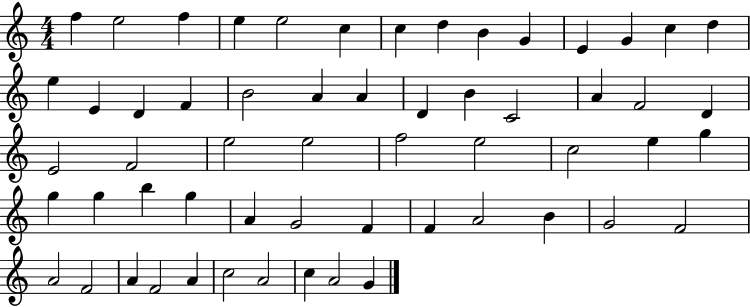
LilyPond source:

{
  \clef treble
  \numericTimeSignature
  \time 4/4
  \key c \major
  f''4 e''2 f''4 | e''4 e''2 c''4 | c''4 d''4 b'4 g'4 | e'4 g'4 c''4 d''4 | \break e''4 e'4 d'4 f'4 | b'2 a'4 a'4 | d'4 b'4 c'2 | a'4 f'2 d'4 | \break e'2 f'2 | e''2 e''2 | f''2 e''2 | c''2 e''4 g''4 | \break g''4 g''4 b''4 g''4 | a'4 g'2 f'4 | f'4 a'2 b'4 | g'2 f'2 | \break a'2 f'2 | a'4 f'2 a'4 | c''2 a'2 | c''4 a'2 g'4 | \break \bar "|."
}